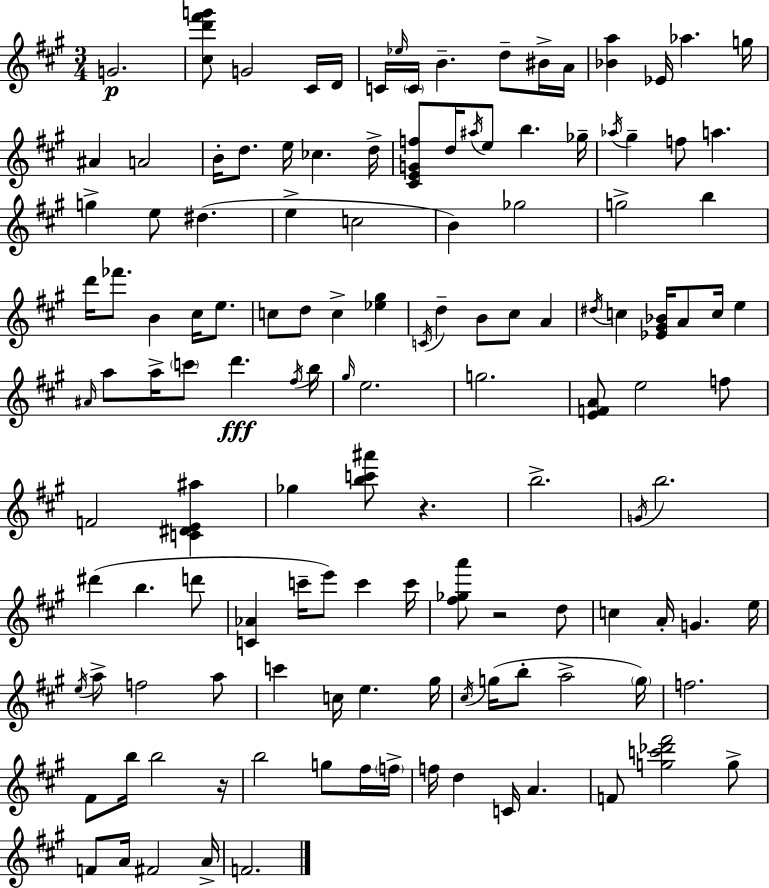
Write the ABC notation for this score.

X:1
T:
M:3/4
L:1/8
K:A
!p!=G6 | [cd'f'=g'] =G4 C/2 D/2 | =C/2 {_e/2} =C/2 !tenuto!B3 !tenuto!d !accent!^B/2 A/2 | [_Ba]2 _E/2 _a3 =g/2 |
^A2 =A4 | .B/2 d3/2 e/2 _c3 !accent!d/2 | [CE=G=f] d/2 {/^a/2} e b3 !tenuto!_g/2 | {/_a/2} !tenuto!g2 =f =a3 |
!accent!=g2 e (^d3 | !accent!e2 =c4 | B2) _g4 | !accent!=g4 b2 |
d'/2 _f'3/2 B2 c/2 e3/2 | =c d !accent!=c2 [_eg]2 | {/=C/2} !tenuto!d2 B ^c A2 | {/^d/2} =c2 [_EG_B]/2 A =c/2 =e2 |
{^A/2} =a !accent!=a/2 =c' !fff!d'3 {/f/2} b/2 | {g/2} e6 | =g6 | [E=FA] e4 =f |
=F4 [=C^DE^a]2 | _g2 [b=c'^a'] z3 | !accent!b6 | {/=G/2} b6 |
(^d'2 b3 =d' | [=C_A]2 !tenuto!=c'/2 e') =c'2 =c'/2 | [f_ga'] z4 d | =c2 .A/2 =G3 e/2 |
{/e/2} !accent!a =f4 a | =c'2 =c/2 e3 g/2 | {/c/2} (=g/2 .b !accent!a4 =g/2) | =f6 |
F b/2 b4 z/2 | b4 =g f/2 !accent!=f/2 | =f/2 d2 =C/2 A3 | =F [=g=c'_d'^f']4 !accent!=g |
=F A/2 ^F4 !accent!A/2 | =F6 |]